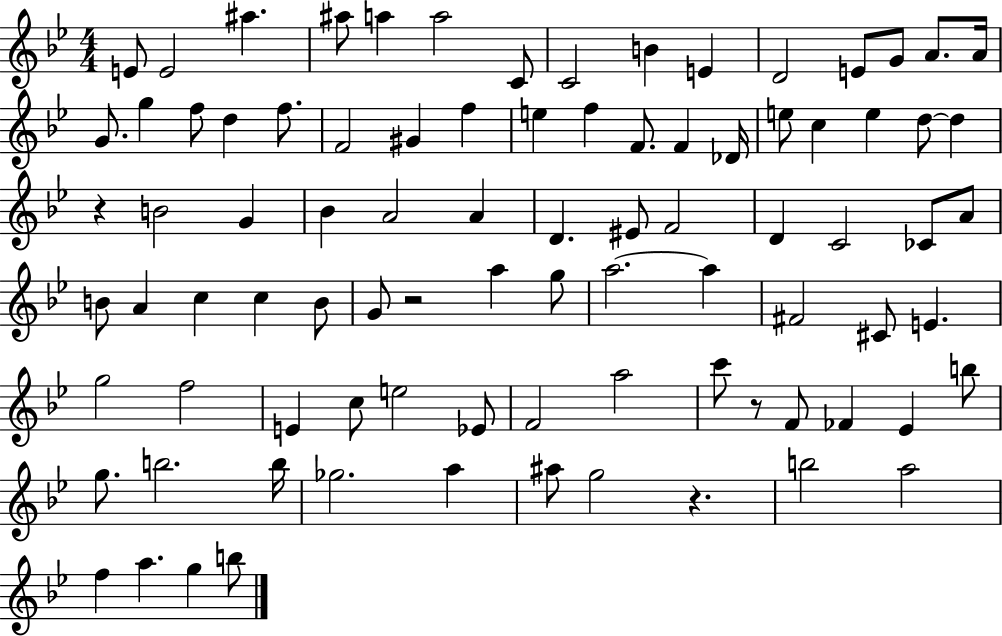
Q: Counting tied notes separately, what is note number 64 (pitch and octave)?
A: Eb4